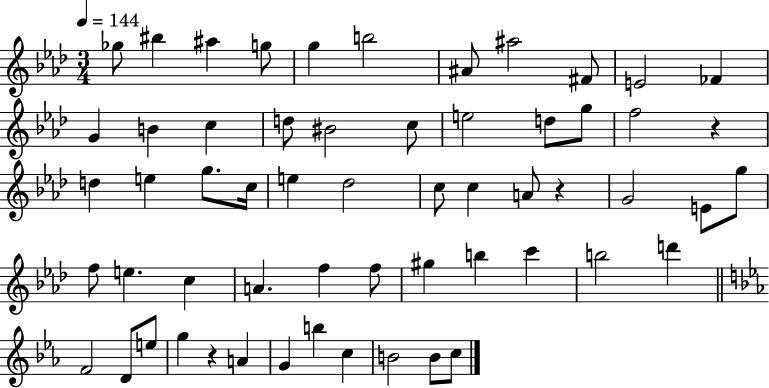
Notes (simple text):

Gb5/e B#5/q A#5/q G5/e G5/q B5/h A#4/e A#5/h F#4/e E4/h Fb4/q G4/q B4/q C5/q D5/e B#4/h C5/e E5/h D5/e G5/e F5/h R/q D5/q E5/q G5/e. C5/s E5/q Db5/h C5/e C5/q A4/e R/q G4/h E4/e G5/e F5/e E5/q. C5/q A4/q. F5/q F5/e G#5/q B5/q C6/q B5/h D6/q F4/h D4/e E5/e G5/q R/q A4/q G4/q B5/q C5/q B4/h B4/e C5/e